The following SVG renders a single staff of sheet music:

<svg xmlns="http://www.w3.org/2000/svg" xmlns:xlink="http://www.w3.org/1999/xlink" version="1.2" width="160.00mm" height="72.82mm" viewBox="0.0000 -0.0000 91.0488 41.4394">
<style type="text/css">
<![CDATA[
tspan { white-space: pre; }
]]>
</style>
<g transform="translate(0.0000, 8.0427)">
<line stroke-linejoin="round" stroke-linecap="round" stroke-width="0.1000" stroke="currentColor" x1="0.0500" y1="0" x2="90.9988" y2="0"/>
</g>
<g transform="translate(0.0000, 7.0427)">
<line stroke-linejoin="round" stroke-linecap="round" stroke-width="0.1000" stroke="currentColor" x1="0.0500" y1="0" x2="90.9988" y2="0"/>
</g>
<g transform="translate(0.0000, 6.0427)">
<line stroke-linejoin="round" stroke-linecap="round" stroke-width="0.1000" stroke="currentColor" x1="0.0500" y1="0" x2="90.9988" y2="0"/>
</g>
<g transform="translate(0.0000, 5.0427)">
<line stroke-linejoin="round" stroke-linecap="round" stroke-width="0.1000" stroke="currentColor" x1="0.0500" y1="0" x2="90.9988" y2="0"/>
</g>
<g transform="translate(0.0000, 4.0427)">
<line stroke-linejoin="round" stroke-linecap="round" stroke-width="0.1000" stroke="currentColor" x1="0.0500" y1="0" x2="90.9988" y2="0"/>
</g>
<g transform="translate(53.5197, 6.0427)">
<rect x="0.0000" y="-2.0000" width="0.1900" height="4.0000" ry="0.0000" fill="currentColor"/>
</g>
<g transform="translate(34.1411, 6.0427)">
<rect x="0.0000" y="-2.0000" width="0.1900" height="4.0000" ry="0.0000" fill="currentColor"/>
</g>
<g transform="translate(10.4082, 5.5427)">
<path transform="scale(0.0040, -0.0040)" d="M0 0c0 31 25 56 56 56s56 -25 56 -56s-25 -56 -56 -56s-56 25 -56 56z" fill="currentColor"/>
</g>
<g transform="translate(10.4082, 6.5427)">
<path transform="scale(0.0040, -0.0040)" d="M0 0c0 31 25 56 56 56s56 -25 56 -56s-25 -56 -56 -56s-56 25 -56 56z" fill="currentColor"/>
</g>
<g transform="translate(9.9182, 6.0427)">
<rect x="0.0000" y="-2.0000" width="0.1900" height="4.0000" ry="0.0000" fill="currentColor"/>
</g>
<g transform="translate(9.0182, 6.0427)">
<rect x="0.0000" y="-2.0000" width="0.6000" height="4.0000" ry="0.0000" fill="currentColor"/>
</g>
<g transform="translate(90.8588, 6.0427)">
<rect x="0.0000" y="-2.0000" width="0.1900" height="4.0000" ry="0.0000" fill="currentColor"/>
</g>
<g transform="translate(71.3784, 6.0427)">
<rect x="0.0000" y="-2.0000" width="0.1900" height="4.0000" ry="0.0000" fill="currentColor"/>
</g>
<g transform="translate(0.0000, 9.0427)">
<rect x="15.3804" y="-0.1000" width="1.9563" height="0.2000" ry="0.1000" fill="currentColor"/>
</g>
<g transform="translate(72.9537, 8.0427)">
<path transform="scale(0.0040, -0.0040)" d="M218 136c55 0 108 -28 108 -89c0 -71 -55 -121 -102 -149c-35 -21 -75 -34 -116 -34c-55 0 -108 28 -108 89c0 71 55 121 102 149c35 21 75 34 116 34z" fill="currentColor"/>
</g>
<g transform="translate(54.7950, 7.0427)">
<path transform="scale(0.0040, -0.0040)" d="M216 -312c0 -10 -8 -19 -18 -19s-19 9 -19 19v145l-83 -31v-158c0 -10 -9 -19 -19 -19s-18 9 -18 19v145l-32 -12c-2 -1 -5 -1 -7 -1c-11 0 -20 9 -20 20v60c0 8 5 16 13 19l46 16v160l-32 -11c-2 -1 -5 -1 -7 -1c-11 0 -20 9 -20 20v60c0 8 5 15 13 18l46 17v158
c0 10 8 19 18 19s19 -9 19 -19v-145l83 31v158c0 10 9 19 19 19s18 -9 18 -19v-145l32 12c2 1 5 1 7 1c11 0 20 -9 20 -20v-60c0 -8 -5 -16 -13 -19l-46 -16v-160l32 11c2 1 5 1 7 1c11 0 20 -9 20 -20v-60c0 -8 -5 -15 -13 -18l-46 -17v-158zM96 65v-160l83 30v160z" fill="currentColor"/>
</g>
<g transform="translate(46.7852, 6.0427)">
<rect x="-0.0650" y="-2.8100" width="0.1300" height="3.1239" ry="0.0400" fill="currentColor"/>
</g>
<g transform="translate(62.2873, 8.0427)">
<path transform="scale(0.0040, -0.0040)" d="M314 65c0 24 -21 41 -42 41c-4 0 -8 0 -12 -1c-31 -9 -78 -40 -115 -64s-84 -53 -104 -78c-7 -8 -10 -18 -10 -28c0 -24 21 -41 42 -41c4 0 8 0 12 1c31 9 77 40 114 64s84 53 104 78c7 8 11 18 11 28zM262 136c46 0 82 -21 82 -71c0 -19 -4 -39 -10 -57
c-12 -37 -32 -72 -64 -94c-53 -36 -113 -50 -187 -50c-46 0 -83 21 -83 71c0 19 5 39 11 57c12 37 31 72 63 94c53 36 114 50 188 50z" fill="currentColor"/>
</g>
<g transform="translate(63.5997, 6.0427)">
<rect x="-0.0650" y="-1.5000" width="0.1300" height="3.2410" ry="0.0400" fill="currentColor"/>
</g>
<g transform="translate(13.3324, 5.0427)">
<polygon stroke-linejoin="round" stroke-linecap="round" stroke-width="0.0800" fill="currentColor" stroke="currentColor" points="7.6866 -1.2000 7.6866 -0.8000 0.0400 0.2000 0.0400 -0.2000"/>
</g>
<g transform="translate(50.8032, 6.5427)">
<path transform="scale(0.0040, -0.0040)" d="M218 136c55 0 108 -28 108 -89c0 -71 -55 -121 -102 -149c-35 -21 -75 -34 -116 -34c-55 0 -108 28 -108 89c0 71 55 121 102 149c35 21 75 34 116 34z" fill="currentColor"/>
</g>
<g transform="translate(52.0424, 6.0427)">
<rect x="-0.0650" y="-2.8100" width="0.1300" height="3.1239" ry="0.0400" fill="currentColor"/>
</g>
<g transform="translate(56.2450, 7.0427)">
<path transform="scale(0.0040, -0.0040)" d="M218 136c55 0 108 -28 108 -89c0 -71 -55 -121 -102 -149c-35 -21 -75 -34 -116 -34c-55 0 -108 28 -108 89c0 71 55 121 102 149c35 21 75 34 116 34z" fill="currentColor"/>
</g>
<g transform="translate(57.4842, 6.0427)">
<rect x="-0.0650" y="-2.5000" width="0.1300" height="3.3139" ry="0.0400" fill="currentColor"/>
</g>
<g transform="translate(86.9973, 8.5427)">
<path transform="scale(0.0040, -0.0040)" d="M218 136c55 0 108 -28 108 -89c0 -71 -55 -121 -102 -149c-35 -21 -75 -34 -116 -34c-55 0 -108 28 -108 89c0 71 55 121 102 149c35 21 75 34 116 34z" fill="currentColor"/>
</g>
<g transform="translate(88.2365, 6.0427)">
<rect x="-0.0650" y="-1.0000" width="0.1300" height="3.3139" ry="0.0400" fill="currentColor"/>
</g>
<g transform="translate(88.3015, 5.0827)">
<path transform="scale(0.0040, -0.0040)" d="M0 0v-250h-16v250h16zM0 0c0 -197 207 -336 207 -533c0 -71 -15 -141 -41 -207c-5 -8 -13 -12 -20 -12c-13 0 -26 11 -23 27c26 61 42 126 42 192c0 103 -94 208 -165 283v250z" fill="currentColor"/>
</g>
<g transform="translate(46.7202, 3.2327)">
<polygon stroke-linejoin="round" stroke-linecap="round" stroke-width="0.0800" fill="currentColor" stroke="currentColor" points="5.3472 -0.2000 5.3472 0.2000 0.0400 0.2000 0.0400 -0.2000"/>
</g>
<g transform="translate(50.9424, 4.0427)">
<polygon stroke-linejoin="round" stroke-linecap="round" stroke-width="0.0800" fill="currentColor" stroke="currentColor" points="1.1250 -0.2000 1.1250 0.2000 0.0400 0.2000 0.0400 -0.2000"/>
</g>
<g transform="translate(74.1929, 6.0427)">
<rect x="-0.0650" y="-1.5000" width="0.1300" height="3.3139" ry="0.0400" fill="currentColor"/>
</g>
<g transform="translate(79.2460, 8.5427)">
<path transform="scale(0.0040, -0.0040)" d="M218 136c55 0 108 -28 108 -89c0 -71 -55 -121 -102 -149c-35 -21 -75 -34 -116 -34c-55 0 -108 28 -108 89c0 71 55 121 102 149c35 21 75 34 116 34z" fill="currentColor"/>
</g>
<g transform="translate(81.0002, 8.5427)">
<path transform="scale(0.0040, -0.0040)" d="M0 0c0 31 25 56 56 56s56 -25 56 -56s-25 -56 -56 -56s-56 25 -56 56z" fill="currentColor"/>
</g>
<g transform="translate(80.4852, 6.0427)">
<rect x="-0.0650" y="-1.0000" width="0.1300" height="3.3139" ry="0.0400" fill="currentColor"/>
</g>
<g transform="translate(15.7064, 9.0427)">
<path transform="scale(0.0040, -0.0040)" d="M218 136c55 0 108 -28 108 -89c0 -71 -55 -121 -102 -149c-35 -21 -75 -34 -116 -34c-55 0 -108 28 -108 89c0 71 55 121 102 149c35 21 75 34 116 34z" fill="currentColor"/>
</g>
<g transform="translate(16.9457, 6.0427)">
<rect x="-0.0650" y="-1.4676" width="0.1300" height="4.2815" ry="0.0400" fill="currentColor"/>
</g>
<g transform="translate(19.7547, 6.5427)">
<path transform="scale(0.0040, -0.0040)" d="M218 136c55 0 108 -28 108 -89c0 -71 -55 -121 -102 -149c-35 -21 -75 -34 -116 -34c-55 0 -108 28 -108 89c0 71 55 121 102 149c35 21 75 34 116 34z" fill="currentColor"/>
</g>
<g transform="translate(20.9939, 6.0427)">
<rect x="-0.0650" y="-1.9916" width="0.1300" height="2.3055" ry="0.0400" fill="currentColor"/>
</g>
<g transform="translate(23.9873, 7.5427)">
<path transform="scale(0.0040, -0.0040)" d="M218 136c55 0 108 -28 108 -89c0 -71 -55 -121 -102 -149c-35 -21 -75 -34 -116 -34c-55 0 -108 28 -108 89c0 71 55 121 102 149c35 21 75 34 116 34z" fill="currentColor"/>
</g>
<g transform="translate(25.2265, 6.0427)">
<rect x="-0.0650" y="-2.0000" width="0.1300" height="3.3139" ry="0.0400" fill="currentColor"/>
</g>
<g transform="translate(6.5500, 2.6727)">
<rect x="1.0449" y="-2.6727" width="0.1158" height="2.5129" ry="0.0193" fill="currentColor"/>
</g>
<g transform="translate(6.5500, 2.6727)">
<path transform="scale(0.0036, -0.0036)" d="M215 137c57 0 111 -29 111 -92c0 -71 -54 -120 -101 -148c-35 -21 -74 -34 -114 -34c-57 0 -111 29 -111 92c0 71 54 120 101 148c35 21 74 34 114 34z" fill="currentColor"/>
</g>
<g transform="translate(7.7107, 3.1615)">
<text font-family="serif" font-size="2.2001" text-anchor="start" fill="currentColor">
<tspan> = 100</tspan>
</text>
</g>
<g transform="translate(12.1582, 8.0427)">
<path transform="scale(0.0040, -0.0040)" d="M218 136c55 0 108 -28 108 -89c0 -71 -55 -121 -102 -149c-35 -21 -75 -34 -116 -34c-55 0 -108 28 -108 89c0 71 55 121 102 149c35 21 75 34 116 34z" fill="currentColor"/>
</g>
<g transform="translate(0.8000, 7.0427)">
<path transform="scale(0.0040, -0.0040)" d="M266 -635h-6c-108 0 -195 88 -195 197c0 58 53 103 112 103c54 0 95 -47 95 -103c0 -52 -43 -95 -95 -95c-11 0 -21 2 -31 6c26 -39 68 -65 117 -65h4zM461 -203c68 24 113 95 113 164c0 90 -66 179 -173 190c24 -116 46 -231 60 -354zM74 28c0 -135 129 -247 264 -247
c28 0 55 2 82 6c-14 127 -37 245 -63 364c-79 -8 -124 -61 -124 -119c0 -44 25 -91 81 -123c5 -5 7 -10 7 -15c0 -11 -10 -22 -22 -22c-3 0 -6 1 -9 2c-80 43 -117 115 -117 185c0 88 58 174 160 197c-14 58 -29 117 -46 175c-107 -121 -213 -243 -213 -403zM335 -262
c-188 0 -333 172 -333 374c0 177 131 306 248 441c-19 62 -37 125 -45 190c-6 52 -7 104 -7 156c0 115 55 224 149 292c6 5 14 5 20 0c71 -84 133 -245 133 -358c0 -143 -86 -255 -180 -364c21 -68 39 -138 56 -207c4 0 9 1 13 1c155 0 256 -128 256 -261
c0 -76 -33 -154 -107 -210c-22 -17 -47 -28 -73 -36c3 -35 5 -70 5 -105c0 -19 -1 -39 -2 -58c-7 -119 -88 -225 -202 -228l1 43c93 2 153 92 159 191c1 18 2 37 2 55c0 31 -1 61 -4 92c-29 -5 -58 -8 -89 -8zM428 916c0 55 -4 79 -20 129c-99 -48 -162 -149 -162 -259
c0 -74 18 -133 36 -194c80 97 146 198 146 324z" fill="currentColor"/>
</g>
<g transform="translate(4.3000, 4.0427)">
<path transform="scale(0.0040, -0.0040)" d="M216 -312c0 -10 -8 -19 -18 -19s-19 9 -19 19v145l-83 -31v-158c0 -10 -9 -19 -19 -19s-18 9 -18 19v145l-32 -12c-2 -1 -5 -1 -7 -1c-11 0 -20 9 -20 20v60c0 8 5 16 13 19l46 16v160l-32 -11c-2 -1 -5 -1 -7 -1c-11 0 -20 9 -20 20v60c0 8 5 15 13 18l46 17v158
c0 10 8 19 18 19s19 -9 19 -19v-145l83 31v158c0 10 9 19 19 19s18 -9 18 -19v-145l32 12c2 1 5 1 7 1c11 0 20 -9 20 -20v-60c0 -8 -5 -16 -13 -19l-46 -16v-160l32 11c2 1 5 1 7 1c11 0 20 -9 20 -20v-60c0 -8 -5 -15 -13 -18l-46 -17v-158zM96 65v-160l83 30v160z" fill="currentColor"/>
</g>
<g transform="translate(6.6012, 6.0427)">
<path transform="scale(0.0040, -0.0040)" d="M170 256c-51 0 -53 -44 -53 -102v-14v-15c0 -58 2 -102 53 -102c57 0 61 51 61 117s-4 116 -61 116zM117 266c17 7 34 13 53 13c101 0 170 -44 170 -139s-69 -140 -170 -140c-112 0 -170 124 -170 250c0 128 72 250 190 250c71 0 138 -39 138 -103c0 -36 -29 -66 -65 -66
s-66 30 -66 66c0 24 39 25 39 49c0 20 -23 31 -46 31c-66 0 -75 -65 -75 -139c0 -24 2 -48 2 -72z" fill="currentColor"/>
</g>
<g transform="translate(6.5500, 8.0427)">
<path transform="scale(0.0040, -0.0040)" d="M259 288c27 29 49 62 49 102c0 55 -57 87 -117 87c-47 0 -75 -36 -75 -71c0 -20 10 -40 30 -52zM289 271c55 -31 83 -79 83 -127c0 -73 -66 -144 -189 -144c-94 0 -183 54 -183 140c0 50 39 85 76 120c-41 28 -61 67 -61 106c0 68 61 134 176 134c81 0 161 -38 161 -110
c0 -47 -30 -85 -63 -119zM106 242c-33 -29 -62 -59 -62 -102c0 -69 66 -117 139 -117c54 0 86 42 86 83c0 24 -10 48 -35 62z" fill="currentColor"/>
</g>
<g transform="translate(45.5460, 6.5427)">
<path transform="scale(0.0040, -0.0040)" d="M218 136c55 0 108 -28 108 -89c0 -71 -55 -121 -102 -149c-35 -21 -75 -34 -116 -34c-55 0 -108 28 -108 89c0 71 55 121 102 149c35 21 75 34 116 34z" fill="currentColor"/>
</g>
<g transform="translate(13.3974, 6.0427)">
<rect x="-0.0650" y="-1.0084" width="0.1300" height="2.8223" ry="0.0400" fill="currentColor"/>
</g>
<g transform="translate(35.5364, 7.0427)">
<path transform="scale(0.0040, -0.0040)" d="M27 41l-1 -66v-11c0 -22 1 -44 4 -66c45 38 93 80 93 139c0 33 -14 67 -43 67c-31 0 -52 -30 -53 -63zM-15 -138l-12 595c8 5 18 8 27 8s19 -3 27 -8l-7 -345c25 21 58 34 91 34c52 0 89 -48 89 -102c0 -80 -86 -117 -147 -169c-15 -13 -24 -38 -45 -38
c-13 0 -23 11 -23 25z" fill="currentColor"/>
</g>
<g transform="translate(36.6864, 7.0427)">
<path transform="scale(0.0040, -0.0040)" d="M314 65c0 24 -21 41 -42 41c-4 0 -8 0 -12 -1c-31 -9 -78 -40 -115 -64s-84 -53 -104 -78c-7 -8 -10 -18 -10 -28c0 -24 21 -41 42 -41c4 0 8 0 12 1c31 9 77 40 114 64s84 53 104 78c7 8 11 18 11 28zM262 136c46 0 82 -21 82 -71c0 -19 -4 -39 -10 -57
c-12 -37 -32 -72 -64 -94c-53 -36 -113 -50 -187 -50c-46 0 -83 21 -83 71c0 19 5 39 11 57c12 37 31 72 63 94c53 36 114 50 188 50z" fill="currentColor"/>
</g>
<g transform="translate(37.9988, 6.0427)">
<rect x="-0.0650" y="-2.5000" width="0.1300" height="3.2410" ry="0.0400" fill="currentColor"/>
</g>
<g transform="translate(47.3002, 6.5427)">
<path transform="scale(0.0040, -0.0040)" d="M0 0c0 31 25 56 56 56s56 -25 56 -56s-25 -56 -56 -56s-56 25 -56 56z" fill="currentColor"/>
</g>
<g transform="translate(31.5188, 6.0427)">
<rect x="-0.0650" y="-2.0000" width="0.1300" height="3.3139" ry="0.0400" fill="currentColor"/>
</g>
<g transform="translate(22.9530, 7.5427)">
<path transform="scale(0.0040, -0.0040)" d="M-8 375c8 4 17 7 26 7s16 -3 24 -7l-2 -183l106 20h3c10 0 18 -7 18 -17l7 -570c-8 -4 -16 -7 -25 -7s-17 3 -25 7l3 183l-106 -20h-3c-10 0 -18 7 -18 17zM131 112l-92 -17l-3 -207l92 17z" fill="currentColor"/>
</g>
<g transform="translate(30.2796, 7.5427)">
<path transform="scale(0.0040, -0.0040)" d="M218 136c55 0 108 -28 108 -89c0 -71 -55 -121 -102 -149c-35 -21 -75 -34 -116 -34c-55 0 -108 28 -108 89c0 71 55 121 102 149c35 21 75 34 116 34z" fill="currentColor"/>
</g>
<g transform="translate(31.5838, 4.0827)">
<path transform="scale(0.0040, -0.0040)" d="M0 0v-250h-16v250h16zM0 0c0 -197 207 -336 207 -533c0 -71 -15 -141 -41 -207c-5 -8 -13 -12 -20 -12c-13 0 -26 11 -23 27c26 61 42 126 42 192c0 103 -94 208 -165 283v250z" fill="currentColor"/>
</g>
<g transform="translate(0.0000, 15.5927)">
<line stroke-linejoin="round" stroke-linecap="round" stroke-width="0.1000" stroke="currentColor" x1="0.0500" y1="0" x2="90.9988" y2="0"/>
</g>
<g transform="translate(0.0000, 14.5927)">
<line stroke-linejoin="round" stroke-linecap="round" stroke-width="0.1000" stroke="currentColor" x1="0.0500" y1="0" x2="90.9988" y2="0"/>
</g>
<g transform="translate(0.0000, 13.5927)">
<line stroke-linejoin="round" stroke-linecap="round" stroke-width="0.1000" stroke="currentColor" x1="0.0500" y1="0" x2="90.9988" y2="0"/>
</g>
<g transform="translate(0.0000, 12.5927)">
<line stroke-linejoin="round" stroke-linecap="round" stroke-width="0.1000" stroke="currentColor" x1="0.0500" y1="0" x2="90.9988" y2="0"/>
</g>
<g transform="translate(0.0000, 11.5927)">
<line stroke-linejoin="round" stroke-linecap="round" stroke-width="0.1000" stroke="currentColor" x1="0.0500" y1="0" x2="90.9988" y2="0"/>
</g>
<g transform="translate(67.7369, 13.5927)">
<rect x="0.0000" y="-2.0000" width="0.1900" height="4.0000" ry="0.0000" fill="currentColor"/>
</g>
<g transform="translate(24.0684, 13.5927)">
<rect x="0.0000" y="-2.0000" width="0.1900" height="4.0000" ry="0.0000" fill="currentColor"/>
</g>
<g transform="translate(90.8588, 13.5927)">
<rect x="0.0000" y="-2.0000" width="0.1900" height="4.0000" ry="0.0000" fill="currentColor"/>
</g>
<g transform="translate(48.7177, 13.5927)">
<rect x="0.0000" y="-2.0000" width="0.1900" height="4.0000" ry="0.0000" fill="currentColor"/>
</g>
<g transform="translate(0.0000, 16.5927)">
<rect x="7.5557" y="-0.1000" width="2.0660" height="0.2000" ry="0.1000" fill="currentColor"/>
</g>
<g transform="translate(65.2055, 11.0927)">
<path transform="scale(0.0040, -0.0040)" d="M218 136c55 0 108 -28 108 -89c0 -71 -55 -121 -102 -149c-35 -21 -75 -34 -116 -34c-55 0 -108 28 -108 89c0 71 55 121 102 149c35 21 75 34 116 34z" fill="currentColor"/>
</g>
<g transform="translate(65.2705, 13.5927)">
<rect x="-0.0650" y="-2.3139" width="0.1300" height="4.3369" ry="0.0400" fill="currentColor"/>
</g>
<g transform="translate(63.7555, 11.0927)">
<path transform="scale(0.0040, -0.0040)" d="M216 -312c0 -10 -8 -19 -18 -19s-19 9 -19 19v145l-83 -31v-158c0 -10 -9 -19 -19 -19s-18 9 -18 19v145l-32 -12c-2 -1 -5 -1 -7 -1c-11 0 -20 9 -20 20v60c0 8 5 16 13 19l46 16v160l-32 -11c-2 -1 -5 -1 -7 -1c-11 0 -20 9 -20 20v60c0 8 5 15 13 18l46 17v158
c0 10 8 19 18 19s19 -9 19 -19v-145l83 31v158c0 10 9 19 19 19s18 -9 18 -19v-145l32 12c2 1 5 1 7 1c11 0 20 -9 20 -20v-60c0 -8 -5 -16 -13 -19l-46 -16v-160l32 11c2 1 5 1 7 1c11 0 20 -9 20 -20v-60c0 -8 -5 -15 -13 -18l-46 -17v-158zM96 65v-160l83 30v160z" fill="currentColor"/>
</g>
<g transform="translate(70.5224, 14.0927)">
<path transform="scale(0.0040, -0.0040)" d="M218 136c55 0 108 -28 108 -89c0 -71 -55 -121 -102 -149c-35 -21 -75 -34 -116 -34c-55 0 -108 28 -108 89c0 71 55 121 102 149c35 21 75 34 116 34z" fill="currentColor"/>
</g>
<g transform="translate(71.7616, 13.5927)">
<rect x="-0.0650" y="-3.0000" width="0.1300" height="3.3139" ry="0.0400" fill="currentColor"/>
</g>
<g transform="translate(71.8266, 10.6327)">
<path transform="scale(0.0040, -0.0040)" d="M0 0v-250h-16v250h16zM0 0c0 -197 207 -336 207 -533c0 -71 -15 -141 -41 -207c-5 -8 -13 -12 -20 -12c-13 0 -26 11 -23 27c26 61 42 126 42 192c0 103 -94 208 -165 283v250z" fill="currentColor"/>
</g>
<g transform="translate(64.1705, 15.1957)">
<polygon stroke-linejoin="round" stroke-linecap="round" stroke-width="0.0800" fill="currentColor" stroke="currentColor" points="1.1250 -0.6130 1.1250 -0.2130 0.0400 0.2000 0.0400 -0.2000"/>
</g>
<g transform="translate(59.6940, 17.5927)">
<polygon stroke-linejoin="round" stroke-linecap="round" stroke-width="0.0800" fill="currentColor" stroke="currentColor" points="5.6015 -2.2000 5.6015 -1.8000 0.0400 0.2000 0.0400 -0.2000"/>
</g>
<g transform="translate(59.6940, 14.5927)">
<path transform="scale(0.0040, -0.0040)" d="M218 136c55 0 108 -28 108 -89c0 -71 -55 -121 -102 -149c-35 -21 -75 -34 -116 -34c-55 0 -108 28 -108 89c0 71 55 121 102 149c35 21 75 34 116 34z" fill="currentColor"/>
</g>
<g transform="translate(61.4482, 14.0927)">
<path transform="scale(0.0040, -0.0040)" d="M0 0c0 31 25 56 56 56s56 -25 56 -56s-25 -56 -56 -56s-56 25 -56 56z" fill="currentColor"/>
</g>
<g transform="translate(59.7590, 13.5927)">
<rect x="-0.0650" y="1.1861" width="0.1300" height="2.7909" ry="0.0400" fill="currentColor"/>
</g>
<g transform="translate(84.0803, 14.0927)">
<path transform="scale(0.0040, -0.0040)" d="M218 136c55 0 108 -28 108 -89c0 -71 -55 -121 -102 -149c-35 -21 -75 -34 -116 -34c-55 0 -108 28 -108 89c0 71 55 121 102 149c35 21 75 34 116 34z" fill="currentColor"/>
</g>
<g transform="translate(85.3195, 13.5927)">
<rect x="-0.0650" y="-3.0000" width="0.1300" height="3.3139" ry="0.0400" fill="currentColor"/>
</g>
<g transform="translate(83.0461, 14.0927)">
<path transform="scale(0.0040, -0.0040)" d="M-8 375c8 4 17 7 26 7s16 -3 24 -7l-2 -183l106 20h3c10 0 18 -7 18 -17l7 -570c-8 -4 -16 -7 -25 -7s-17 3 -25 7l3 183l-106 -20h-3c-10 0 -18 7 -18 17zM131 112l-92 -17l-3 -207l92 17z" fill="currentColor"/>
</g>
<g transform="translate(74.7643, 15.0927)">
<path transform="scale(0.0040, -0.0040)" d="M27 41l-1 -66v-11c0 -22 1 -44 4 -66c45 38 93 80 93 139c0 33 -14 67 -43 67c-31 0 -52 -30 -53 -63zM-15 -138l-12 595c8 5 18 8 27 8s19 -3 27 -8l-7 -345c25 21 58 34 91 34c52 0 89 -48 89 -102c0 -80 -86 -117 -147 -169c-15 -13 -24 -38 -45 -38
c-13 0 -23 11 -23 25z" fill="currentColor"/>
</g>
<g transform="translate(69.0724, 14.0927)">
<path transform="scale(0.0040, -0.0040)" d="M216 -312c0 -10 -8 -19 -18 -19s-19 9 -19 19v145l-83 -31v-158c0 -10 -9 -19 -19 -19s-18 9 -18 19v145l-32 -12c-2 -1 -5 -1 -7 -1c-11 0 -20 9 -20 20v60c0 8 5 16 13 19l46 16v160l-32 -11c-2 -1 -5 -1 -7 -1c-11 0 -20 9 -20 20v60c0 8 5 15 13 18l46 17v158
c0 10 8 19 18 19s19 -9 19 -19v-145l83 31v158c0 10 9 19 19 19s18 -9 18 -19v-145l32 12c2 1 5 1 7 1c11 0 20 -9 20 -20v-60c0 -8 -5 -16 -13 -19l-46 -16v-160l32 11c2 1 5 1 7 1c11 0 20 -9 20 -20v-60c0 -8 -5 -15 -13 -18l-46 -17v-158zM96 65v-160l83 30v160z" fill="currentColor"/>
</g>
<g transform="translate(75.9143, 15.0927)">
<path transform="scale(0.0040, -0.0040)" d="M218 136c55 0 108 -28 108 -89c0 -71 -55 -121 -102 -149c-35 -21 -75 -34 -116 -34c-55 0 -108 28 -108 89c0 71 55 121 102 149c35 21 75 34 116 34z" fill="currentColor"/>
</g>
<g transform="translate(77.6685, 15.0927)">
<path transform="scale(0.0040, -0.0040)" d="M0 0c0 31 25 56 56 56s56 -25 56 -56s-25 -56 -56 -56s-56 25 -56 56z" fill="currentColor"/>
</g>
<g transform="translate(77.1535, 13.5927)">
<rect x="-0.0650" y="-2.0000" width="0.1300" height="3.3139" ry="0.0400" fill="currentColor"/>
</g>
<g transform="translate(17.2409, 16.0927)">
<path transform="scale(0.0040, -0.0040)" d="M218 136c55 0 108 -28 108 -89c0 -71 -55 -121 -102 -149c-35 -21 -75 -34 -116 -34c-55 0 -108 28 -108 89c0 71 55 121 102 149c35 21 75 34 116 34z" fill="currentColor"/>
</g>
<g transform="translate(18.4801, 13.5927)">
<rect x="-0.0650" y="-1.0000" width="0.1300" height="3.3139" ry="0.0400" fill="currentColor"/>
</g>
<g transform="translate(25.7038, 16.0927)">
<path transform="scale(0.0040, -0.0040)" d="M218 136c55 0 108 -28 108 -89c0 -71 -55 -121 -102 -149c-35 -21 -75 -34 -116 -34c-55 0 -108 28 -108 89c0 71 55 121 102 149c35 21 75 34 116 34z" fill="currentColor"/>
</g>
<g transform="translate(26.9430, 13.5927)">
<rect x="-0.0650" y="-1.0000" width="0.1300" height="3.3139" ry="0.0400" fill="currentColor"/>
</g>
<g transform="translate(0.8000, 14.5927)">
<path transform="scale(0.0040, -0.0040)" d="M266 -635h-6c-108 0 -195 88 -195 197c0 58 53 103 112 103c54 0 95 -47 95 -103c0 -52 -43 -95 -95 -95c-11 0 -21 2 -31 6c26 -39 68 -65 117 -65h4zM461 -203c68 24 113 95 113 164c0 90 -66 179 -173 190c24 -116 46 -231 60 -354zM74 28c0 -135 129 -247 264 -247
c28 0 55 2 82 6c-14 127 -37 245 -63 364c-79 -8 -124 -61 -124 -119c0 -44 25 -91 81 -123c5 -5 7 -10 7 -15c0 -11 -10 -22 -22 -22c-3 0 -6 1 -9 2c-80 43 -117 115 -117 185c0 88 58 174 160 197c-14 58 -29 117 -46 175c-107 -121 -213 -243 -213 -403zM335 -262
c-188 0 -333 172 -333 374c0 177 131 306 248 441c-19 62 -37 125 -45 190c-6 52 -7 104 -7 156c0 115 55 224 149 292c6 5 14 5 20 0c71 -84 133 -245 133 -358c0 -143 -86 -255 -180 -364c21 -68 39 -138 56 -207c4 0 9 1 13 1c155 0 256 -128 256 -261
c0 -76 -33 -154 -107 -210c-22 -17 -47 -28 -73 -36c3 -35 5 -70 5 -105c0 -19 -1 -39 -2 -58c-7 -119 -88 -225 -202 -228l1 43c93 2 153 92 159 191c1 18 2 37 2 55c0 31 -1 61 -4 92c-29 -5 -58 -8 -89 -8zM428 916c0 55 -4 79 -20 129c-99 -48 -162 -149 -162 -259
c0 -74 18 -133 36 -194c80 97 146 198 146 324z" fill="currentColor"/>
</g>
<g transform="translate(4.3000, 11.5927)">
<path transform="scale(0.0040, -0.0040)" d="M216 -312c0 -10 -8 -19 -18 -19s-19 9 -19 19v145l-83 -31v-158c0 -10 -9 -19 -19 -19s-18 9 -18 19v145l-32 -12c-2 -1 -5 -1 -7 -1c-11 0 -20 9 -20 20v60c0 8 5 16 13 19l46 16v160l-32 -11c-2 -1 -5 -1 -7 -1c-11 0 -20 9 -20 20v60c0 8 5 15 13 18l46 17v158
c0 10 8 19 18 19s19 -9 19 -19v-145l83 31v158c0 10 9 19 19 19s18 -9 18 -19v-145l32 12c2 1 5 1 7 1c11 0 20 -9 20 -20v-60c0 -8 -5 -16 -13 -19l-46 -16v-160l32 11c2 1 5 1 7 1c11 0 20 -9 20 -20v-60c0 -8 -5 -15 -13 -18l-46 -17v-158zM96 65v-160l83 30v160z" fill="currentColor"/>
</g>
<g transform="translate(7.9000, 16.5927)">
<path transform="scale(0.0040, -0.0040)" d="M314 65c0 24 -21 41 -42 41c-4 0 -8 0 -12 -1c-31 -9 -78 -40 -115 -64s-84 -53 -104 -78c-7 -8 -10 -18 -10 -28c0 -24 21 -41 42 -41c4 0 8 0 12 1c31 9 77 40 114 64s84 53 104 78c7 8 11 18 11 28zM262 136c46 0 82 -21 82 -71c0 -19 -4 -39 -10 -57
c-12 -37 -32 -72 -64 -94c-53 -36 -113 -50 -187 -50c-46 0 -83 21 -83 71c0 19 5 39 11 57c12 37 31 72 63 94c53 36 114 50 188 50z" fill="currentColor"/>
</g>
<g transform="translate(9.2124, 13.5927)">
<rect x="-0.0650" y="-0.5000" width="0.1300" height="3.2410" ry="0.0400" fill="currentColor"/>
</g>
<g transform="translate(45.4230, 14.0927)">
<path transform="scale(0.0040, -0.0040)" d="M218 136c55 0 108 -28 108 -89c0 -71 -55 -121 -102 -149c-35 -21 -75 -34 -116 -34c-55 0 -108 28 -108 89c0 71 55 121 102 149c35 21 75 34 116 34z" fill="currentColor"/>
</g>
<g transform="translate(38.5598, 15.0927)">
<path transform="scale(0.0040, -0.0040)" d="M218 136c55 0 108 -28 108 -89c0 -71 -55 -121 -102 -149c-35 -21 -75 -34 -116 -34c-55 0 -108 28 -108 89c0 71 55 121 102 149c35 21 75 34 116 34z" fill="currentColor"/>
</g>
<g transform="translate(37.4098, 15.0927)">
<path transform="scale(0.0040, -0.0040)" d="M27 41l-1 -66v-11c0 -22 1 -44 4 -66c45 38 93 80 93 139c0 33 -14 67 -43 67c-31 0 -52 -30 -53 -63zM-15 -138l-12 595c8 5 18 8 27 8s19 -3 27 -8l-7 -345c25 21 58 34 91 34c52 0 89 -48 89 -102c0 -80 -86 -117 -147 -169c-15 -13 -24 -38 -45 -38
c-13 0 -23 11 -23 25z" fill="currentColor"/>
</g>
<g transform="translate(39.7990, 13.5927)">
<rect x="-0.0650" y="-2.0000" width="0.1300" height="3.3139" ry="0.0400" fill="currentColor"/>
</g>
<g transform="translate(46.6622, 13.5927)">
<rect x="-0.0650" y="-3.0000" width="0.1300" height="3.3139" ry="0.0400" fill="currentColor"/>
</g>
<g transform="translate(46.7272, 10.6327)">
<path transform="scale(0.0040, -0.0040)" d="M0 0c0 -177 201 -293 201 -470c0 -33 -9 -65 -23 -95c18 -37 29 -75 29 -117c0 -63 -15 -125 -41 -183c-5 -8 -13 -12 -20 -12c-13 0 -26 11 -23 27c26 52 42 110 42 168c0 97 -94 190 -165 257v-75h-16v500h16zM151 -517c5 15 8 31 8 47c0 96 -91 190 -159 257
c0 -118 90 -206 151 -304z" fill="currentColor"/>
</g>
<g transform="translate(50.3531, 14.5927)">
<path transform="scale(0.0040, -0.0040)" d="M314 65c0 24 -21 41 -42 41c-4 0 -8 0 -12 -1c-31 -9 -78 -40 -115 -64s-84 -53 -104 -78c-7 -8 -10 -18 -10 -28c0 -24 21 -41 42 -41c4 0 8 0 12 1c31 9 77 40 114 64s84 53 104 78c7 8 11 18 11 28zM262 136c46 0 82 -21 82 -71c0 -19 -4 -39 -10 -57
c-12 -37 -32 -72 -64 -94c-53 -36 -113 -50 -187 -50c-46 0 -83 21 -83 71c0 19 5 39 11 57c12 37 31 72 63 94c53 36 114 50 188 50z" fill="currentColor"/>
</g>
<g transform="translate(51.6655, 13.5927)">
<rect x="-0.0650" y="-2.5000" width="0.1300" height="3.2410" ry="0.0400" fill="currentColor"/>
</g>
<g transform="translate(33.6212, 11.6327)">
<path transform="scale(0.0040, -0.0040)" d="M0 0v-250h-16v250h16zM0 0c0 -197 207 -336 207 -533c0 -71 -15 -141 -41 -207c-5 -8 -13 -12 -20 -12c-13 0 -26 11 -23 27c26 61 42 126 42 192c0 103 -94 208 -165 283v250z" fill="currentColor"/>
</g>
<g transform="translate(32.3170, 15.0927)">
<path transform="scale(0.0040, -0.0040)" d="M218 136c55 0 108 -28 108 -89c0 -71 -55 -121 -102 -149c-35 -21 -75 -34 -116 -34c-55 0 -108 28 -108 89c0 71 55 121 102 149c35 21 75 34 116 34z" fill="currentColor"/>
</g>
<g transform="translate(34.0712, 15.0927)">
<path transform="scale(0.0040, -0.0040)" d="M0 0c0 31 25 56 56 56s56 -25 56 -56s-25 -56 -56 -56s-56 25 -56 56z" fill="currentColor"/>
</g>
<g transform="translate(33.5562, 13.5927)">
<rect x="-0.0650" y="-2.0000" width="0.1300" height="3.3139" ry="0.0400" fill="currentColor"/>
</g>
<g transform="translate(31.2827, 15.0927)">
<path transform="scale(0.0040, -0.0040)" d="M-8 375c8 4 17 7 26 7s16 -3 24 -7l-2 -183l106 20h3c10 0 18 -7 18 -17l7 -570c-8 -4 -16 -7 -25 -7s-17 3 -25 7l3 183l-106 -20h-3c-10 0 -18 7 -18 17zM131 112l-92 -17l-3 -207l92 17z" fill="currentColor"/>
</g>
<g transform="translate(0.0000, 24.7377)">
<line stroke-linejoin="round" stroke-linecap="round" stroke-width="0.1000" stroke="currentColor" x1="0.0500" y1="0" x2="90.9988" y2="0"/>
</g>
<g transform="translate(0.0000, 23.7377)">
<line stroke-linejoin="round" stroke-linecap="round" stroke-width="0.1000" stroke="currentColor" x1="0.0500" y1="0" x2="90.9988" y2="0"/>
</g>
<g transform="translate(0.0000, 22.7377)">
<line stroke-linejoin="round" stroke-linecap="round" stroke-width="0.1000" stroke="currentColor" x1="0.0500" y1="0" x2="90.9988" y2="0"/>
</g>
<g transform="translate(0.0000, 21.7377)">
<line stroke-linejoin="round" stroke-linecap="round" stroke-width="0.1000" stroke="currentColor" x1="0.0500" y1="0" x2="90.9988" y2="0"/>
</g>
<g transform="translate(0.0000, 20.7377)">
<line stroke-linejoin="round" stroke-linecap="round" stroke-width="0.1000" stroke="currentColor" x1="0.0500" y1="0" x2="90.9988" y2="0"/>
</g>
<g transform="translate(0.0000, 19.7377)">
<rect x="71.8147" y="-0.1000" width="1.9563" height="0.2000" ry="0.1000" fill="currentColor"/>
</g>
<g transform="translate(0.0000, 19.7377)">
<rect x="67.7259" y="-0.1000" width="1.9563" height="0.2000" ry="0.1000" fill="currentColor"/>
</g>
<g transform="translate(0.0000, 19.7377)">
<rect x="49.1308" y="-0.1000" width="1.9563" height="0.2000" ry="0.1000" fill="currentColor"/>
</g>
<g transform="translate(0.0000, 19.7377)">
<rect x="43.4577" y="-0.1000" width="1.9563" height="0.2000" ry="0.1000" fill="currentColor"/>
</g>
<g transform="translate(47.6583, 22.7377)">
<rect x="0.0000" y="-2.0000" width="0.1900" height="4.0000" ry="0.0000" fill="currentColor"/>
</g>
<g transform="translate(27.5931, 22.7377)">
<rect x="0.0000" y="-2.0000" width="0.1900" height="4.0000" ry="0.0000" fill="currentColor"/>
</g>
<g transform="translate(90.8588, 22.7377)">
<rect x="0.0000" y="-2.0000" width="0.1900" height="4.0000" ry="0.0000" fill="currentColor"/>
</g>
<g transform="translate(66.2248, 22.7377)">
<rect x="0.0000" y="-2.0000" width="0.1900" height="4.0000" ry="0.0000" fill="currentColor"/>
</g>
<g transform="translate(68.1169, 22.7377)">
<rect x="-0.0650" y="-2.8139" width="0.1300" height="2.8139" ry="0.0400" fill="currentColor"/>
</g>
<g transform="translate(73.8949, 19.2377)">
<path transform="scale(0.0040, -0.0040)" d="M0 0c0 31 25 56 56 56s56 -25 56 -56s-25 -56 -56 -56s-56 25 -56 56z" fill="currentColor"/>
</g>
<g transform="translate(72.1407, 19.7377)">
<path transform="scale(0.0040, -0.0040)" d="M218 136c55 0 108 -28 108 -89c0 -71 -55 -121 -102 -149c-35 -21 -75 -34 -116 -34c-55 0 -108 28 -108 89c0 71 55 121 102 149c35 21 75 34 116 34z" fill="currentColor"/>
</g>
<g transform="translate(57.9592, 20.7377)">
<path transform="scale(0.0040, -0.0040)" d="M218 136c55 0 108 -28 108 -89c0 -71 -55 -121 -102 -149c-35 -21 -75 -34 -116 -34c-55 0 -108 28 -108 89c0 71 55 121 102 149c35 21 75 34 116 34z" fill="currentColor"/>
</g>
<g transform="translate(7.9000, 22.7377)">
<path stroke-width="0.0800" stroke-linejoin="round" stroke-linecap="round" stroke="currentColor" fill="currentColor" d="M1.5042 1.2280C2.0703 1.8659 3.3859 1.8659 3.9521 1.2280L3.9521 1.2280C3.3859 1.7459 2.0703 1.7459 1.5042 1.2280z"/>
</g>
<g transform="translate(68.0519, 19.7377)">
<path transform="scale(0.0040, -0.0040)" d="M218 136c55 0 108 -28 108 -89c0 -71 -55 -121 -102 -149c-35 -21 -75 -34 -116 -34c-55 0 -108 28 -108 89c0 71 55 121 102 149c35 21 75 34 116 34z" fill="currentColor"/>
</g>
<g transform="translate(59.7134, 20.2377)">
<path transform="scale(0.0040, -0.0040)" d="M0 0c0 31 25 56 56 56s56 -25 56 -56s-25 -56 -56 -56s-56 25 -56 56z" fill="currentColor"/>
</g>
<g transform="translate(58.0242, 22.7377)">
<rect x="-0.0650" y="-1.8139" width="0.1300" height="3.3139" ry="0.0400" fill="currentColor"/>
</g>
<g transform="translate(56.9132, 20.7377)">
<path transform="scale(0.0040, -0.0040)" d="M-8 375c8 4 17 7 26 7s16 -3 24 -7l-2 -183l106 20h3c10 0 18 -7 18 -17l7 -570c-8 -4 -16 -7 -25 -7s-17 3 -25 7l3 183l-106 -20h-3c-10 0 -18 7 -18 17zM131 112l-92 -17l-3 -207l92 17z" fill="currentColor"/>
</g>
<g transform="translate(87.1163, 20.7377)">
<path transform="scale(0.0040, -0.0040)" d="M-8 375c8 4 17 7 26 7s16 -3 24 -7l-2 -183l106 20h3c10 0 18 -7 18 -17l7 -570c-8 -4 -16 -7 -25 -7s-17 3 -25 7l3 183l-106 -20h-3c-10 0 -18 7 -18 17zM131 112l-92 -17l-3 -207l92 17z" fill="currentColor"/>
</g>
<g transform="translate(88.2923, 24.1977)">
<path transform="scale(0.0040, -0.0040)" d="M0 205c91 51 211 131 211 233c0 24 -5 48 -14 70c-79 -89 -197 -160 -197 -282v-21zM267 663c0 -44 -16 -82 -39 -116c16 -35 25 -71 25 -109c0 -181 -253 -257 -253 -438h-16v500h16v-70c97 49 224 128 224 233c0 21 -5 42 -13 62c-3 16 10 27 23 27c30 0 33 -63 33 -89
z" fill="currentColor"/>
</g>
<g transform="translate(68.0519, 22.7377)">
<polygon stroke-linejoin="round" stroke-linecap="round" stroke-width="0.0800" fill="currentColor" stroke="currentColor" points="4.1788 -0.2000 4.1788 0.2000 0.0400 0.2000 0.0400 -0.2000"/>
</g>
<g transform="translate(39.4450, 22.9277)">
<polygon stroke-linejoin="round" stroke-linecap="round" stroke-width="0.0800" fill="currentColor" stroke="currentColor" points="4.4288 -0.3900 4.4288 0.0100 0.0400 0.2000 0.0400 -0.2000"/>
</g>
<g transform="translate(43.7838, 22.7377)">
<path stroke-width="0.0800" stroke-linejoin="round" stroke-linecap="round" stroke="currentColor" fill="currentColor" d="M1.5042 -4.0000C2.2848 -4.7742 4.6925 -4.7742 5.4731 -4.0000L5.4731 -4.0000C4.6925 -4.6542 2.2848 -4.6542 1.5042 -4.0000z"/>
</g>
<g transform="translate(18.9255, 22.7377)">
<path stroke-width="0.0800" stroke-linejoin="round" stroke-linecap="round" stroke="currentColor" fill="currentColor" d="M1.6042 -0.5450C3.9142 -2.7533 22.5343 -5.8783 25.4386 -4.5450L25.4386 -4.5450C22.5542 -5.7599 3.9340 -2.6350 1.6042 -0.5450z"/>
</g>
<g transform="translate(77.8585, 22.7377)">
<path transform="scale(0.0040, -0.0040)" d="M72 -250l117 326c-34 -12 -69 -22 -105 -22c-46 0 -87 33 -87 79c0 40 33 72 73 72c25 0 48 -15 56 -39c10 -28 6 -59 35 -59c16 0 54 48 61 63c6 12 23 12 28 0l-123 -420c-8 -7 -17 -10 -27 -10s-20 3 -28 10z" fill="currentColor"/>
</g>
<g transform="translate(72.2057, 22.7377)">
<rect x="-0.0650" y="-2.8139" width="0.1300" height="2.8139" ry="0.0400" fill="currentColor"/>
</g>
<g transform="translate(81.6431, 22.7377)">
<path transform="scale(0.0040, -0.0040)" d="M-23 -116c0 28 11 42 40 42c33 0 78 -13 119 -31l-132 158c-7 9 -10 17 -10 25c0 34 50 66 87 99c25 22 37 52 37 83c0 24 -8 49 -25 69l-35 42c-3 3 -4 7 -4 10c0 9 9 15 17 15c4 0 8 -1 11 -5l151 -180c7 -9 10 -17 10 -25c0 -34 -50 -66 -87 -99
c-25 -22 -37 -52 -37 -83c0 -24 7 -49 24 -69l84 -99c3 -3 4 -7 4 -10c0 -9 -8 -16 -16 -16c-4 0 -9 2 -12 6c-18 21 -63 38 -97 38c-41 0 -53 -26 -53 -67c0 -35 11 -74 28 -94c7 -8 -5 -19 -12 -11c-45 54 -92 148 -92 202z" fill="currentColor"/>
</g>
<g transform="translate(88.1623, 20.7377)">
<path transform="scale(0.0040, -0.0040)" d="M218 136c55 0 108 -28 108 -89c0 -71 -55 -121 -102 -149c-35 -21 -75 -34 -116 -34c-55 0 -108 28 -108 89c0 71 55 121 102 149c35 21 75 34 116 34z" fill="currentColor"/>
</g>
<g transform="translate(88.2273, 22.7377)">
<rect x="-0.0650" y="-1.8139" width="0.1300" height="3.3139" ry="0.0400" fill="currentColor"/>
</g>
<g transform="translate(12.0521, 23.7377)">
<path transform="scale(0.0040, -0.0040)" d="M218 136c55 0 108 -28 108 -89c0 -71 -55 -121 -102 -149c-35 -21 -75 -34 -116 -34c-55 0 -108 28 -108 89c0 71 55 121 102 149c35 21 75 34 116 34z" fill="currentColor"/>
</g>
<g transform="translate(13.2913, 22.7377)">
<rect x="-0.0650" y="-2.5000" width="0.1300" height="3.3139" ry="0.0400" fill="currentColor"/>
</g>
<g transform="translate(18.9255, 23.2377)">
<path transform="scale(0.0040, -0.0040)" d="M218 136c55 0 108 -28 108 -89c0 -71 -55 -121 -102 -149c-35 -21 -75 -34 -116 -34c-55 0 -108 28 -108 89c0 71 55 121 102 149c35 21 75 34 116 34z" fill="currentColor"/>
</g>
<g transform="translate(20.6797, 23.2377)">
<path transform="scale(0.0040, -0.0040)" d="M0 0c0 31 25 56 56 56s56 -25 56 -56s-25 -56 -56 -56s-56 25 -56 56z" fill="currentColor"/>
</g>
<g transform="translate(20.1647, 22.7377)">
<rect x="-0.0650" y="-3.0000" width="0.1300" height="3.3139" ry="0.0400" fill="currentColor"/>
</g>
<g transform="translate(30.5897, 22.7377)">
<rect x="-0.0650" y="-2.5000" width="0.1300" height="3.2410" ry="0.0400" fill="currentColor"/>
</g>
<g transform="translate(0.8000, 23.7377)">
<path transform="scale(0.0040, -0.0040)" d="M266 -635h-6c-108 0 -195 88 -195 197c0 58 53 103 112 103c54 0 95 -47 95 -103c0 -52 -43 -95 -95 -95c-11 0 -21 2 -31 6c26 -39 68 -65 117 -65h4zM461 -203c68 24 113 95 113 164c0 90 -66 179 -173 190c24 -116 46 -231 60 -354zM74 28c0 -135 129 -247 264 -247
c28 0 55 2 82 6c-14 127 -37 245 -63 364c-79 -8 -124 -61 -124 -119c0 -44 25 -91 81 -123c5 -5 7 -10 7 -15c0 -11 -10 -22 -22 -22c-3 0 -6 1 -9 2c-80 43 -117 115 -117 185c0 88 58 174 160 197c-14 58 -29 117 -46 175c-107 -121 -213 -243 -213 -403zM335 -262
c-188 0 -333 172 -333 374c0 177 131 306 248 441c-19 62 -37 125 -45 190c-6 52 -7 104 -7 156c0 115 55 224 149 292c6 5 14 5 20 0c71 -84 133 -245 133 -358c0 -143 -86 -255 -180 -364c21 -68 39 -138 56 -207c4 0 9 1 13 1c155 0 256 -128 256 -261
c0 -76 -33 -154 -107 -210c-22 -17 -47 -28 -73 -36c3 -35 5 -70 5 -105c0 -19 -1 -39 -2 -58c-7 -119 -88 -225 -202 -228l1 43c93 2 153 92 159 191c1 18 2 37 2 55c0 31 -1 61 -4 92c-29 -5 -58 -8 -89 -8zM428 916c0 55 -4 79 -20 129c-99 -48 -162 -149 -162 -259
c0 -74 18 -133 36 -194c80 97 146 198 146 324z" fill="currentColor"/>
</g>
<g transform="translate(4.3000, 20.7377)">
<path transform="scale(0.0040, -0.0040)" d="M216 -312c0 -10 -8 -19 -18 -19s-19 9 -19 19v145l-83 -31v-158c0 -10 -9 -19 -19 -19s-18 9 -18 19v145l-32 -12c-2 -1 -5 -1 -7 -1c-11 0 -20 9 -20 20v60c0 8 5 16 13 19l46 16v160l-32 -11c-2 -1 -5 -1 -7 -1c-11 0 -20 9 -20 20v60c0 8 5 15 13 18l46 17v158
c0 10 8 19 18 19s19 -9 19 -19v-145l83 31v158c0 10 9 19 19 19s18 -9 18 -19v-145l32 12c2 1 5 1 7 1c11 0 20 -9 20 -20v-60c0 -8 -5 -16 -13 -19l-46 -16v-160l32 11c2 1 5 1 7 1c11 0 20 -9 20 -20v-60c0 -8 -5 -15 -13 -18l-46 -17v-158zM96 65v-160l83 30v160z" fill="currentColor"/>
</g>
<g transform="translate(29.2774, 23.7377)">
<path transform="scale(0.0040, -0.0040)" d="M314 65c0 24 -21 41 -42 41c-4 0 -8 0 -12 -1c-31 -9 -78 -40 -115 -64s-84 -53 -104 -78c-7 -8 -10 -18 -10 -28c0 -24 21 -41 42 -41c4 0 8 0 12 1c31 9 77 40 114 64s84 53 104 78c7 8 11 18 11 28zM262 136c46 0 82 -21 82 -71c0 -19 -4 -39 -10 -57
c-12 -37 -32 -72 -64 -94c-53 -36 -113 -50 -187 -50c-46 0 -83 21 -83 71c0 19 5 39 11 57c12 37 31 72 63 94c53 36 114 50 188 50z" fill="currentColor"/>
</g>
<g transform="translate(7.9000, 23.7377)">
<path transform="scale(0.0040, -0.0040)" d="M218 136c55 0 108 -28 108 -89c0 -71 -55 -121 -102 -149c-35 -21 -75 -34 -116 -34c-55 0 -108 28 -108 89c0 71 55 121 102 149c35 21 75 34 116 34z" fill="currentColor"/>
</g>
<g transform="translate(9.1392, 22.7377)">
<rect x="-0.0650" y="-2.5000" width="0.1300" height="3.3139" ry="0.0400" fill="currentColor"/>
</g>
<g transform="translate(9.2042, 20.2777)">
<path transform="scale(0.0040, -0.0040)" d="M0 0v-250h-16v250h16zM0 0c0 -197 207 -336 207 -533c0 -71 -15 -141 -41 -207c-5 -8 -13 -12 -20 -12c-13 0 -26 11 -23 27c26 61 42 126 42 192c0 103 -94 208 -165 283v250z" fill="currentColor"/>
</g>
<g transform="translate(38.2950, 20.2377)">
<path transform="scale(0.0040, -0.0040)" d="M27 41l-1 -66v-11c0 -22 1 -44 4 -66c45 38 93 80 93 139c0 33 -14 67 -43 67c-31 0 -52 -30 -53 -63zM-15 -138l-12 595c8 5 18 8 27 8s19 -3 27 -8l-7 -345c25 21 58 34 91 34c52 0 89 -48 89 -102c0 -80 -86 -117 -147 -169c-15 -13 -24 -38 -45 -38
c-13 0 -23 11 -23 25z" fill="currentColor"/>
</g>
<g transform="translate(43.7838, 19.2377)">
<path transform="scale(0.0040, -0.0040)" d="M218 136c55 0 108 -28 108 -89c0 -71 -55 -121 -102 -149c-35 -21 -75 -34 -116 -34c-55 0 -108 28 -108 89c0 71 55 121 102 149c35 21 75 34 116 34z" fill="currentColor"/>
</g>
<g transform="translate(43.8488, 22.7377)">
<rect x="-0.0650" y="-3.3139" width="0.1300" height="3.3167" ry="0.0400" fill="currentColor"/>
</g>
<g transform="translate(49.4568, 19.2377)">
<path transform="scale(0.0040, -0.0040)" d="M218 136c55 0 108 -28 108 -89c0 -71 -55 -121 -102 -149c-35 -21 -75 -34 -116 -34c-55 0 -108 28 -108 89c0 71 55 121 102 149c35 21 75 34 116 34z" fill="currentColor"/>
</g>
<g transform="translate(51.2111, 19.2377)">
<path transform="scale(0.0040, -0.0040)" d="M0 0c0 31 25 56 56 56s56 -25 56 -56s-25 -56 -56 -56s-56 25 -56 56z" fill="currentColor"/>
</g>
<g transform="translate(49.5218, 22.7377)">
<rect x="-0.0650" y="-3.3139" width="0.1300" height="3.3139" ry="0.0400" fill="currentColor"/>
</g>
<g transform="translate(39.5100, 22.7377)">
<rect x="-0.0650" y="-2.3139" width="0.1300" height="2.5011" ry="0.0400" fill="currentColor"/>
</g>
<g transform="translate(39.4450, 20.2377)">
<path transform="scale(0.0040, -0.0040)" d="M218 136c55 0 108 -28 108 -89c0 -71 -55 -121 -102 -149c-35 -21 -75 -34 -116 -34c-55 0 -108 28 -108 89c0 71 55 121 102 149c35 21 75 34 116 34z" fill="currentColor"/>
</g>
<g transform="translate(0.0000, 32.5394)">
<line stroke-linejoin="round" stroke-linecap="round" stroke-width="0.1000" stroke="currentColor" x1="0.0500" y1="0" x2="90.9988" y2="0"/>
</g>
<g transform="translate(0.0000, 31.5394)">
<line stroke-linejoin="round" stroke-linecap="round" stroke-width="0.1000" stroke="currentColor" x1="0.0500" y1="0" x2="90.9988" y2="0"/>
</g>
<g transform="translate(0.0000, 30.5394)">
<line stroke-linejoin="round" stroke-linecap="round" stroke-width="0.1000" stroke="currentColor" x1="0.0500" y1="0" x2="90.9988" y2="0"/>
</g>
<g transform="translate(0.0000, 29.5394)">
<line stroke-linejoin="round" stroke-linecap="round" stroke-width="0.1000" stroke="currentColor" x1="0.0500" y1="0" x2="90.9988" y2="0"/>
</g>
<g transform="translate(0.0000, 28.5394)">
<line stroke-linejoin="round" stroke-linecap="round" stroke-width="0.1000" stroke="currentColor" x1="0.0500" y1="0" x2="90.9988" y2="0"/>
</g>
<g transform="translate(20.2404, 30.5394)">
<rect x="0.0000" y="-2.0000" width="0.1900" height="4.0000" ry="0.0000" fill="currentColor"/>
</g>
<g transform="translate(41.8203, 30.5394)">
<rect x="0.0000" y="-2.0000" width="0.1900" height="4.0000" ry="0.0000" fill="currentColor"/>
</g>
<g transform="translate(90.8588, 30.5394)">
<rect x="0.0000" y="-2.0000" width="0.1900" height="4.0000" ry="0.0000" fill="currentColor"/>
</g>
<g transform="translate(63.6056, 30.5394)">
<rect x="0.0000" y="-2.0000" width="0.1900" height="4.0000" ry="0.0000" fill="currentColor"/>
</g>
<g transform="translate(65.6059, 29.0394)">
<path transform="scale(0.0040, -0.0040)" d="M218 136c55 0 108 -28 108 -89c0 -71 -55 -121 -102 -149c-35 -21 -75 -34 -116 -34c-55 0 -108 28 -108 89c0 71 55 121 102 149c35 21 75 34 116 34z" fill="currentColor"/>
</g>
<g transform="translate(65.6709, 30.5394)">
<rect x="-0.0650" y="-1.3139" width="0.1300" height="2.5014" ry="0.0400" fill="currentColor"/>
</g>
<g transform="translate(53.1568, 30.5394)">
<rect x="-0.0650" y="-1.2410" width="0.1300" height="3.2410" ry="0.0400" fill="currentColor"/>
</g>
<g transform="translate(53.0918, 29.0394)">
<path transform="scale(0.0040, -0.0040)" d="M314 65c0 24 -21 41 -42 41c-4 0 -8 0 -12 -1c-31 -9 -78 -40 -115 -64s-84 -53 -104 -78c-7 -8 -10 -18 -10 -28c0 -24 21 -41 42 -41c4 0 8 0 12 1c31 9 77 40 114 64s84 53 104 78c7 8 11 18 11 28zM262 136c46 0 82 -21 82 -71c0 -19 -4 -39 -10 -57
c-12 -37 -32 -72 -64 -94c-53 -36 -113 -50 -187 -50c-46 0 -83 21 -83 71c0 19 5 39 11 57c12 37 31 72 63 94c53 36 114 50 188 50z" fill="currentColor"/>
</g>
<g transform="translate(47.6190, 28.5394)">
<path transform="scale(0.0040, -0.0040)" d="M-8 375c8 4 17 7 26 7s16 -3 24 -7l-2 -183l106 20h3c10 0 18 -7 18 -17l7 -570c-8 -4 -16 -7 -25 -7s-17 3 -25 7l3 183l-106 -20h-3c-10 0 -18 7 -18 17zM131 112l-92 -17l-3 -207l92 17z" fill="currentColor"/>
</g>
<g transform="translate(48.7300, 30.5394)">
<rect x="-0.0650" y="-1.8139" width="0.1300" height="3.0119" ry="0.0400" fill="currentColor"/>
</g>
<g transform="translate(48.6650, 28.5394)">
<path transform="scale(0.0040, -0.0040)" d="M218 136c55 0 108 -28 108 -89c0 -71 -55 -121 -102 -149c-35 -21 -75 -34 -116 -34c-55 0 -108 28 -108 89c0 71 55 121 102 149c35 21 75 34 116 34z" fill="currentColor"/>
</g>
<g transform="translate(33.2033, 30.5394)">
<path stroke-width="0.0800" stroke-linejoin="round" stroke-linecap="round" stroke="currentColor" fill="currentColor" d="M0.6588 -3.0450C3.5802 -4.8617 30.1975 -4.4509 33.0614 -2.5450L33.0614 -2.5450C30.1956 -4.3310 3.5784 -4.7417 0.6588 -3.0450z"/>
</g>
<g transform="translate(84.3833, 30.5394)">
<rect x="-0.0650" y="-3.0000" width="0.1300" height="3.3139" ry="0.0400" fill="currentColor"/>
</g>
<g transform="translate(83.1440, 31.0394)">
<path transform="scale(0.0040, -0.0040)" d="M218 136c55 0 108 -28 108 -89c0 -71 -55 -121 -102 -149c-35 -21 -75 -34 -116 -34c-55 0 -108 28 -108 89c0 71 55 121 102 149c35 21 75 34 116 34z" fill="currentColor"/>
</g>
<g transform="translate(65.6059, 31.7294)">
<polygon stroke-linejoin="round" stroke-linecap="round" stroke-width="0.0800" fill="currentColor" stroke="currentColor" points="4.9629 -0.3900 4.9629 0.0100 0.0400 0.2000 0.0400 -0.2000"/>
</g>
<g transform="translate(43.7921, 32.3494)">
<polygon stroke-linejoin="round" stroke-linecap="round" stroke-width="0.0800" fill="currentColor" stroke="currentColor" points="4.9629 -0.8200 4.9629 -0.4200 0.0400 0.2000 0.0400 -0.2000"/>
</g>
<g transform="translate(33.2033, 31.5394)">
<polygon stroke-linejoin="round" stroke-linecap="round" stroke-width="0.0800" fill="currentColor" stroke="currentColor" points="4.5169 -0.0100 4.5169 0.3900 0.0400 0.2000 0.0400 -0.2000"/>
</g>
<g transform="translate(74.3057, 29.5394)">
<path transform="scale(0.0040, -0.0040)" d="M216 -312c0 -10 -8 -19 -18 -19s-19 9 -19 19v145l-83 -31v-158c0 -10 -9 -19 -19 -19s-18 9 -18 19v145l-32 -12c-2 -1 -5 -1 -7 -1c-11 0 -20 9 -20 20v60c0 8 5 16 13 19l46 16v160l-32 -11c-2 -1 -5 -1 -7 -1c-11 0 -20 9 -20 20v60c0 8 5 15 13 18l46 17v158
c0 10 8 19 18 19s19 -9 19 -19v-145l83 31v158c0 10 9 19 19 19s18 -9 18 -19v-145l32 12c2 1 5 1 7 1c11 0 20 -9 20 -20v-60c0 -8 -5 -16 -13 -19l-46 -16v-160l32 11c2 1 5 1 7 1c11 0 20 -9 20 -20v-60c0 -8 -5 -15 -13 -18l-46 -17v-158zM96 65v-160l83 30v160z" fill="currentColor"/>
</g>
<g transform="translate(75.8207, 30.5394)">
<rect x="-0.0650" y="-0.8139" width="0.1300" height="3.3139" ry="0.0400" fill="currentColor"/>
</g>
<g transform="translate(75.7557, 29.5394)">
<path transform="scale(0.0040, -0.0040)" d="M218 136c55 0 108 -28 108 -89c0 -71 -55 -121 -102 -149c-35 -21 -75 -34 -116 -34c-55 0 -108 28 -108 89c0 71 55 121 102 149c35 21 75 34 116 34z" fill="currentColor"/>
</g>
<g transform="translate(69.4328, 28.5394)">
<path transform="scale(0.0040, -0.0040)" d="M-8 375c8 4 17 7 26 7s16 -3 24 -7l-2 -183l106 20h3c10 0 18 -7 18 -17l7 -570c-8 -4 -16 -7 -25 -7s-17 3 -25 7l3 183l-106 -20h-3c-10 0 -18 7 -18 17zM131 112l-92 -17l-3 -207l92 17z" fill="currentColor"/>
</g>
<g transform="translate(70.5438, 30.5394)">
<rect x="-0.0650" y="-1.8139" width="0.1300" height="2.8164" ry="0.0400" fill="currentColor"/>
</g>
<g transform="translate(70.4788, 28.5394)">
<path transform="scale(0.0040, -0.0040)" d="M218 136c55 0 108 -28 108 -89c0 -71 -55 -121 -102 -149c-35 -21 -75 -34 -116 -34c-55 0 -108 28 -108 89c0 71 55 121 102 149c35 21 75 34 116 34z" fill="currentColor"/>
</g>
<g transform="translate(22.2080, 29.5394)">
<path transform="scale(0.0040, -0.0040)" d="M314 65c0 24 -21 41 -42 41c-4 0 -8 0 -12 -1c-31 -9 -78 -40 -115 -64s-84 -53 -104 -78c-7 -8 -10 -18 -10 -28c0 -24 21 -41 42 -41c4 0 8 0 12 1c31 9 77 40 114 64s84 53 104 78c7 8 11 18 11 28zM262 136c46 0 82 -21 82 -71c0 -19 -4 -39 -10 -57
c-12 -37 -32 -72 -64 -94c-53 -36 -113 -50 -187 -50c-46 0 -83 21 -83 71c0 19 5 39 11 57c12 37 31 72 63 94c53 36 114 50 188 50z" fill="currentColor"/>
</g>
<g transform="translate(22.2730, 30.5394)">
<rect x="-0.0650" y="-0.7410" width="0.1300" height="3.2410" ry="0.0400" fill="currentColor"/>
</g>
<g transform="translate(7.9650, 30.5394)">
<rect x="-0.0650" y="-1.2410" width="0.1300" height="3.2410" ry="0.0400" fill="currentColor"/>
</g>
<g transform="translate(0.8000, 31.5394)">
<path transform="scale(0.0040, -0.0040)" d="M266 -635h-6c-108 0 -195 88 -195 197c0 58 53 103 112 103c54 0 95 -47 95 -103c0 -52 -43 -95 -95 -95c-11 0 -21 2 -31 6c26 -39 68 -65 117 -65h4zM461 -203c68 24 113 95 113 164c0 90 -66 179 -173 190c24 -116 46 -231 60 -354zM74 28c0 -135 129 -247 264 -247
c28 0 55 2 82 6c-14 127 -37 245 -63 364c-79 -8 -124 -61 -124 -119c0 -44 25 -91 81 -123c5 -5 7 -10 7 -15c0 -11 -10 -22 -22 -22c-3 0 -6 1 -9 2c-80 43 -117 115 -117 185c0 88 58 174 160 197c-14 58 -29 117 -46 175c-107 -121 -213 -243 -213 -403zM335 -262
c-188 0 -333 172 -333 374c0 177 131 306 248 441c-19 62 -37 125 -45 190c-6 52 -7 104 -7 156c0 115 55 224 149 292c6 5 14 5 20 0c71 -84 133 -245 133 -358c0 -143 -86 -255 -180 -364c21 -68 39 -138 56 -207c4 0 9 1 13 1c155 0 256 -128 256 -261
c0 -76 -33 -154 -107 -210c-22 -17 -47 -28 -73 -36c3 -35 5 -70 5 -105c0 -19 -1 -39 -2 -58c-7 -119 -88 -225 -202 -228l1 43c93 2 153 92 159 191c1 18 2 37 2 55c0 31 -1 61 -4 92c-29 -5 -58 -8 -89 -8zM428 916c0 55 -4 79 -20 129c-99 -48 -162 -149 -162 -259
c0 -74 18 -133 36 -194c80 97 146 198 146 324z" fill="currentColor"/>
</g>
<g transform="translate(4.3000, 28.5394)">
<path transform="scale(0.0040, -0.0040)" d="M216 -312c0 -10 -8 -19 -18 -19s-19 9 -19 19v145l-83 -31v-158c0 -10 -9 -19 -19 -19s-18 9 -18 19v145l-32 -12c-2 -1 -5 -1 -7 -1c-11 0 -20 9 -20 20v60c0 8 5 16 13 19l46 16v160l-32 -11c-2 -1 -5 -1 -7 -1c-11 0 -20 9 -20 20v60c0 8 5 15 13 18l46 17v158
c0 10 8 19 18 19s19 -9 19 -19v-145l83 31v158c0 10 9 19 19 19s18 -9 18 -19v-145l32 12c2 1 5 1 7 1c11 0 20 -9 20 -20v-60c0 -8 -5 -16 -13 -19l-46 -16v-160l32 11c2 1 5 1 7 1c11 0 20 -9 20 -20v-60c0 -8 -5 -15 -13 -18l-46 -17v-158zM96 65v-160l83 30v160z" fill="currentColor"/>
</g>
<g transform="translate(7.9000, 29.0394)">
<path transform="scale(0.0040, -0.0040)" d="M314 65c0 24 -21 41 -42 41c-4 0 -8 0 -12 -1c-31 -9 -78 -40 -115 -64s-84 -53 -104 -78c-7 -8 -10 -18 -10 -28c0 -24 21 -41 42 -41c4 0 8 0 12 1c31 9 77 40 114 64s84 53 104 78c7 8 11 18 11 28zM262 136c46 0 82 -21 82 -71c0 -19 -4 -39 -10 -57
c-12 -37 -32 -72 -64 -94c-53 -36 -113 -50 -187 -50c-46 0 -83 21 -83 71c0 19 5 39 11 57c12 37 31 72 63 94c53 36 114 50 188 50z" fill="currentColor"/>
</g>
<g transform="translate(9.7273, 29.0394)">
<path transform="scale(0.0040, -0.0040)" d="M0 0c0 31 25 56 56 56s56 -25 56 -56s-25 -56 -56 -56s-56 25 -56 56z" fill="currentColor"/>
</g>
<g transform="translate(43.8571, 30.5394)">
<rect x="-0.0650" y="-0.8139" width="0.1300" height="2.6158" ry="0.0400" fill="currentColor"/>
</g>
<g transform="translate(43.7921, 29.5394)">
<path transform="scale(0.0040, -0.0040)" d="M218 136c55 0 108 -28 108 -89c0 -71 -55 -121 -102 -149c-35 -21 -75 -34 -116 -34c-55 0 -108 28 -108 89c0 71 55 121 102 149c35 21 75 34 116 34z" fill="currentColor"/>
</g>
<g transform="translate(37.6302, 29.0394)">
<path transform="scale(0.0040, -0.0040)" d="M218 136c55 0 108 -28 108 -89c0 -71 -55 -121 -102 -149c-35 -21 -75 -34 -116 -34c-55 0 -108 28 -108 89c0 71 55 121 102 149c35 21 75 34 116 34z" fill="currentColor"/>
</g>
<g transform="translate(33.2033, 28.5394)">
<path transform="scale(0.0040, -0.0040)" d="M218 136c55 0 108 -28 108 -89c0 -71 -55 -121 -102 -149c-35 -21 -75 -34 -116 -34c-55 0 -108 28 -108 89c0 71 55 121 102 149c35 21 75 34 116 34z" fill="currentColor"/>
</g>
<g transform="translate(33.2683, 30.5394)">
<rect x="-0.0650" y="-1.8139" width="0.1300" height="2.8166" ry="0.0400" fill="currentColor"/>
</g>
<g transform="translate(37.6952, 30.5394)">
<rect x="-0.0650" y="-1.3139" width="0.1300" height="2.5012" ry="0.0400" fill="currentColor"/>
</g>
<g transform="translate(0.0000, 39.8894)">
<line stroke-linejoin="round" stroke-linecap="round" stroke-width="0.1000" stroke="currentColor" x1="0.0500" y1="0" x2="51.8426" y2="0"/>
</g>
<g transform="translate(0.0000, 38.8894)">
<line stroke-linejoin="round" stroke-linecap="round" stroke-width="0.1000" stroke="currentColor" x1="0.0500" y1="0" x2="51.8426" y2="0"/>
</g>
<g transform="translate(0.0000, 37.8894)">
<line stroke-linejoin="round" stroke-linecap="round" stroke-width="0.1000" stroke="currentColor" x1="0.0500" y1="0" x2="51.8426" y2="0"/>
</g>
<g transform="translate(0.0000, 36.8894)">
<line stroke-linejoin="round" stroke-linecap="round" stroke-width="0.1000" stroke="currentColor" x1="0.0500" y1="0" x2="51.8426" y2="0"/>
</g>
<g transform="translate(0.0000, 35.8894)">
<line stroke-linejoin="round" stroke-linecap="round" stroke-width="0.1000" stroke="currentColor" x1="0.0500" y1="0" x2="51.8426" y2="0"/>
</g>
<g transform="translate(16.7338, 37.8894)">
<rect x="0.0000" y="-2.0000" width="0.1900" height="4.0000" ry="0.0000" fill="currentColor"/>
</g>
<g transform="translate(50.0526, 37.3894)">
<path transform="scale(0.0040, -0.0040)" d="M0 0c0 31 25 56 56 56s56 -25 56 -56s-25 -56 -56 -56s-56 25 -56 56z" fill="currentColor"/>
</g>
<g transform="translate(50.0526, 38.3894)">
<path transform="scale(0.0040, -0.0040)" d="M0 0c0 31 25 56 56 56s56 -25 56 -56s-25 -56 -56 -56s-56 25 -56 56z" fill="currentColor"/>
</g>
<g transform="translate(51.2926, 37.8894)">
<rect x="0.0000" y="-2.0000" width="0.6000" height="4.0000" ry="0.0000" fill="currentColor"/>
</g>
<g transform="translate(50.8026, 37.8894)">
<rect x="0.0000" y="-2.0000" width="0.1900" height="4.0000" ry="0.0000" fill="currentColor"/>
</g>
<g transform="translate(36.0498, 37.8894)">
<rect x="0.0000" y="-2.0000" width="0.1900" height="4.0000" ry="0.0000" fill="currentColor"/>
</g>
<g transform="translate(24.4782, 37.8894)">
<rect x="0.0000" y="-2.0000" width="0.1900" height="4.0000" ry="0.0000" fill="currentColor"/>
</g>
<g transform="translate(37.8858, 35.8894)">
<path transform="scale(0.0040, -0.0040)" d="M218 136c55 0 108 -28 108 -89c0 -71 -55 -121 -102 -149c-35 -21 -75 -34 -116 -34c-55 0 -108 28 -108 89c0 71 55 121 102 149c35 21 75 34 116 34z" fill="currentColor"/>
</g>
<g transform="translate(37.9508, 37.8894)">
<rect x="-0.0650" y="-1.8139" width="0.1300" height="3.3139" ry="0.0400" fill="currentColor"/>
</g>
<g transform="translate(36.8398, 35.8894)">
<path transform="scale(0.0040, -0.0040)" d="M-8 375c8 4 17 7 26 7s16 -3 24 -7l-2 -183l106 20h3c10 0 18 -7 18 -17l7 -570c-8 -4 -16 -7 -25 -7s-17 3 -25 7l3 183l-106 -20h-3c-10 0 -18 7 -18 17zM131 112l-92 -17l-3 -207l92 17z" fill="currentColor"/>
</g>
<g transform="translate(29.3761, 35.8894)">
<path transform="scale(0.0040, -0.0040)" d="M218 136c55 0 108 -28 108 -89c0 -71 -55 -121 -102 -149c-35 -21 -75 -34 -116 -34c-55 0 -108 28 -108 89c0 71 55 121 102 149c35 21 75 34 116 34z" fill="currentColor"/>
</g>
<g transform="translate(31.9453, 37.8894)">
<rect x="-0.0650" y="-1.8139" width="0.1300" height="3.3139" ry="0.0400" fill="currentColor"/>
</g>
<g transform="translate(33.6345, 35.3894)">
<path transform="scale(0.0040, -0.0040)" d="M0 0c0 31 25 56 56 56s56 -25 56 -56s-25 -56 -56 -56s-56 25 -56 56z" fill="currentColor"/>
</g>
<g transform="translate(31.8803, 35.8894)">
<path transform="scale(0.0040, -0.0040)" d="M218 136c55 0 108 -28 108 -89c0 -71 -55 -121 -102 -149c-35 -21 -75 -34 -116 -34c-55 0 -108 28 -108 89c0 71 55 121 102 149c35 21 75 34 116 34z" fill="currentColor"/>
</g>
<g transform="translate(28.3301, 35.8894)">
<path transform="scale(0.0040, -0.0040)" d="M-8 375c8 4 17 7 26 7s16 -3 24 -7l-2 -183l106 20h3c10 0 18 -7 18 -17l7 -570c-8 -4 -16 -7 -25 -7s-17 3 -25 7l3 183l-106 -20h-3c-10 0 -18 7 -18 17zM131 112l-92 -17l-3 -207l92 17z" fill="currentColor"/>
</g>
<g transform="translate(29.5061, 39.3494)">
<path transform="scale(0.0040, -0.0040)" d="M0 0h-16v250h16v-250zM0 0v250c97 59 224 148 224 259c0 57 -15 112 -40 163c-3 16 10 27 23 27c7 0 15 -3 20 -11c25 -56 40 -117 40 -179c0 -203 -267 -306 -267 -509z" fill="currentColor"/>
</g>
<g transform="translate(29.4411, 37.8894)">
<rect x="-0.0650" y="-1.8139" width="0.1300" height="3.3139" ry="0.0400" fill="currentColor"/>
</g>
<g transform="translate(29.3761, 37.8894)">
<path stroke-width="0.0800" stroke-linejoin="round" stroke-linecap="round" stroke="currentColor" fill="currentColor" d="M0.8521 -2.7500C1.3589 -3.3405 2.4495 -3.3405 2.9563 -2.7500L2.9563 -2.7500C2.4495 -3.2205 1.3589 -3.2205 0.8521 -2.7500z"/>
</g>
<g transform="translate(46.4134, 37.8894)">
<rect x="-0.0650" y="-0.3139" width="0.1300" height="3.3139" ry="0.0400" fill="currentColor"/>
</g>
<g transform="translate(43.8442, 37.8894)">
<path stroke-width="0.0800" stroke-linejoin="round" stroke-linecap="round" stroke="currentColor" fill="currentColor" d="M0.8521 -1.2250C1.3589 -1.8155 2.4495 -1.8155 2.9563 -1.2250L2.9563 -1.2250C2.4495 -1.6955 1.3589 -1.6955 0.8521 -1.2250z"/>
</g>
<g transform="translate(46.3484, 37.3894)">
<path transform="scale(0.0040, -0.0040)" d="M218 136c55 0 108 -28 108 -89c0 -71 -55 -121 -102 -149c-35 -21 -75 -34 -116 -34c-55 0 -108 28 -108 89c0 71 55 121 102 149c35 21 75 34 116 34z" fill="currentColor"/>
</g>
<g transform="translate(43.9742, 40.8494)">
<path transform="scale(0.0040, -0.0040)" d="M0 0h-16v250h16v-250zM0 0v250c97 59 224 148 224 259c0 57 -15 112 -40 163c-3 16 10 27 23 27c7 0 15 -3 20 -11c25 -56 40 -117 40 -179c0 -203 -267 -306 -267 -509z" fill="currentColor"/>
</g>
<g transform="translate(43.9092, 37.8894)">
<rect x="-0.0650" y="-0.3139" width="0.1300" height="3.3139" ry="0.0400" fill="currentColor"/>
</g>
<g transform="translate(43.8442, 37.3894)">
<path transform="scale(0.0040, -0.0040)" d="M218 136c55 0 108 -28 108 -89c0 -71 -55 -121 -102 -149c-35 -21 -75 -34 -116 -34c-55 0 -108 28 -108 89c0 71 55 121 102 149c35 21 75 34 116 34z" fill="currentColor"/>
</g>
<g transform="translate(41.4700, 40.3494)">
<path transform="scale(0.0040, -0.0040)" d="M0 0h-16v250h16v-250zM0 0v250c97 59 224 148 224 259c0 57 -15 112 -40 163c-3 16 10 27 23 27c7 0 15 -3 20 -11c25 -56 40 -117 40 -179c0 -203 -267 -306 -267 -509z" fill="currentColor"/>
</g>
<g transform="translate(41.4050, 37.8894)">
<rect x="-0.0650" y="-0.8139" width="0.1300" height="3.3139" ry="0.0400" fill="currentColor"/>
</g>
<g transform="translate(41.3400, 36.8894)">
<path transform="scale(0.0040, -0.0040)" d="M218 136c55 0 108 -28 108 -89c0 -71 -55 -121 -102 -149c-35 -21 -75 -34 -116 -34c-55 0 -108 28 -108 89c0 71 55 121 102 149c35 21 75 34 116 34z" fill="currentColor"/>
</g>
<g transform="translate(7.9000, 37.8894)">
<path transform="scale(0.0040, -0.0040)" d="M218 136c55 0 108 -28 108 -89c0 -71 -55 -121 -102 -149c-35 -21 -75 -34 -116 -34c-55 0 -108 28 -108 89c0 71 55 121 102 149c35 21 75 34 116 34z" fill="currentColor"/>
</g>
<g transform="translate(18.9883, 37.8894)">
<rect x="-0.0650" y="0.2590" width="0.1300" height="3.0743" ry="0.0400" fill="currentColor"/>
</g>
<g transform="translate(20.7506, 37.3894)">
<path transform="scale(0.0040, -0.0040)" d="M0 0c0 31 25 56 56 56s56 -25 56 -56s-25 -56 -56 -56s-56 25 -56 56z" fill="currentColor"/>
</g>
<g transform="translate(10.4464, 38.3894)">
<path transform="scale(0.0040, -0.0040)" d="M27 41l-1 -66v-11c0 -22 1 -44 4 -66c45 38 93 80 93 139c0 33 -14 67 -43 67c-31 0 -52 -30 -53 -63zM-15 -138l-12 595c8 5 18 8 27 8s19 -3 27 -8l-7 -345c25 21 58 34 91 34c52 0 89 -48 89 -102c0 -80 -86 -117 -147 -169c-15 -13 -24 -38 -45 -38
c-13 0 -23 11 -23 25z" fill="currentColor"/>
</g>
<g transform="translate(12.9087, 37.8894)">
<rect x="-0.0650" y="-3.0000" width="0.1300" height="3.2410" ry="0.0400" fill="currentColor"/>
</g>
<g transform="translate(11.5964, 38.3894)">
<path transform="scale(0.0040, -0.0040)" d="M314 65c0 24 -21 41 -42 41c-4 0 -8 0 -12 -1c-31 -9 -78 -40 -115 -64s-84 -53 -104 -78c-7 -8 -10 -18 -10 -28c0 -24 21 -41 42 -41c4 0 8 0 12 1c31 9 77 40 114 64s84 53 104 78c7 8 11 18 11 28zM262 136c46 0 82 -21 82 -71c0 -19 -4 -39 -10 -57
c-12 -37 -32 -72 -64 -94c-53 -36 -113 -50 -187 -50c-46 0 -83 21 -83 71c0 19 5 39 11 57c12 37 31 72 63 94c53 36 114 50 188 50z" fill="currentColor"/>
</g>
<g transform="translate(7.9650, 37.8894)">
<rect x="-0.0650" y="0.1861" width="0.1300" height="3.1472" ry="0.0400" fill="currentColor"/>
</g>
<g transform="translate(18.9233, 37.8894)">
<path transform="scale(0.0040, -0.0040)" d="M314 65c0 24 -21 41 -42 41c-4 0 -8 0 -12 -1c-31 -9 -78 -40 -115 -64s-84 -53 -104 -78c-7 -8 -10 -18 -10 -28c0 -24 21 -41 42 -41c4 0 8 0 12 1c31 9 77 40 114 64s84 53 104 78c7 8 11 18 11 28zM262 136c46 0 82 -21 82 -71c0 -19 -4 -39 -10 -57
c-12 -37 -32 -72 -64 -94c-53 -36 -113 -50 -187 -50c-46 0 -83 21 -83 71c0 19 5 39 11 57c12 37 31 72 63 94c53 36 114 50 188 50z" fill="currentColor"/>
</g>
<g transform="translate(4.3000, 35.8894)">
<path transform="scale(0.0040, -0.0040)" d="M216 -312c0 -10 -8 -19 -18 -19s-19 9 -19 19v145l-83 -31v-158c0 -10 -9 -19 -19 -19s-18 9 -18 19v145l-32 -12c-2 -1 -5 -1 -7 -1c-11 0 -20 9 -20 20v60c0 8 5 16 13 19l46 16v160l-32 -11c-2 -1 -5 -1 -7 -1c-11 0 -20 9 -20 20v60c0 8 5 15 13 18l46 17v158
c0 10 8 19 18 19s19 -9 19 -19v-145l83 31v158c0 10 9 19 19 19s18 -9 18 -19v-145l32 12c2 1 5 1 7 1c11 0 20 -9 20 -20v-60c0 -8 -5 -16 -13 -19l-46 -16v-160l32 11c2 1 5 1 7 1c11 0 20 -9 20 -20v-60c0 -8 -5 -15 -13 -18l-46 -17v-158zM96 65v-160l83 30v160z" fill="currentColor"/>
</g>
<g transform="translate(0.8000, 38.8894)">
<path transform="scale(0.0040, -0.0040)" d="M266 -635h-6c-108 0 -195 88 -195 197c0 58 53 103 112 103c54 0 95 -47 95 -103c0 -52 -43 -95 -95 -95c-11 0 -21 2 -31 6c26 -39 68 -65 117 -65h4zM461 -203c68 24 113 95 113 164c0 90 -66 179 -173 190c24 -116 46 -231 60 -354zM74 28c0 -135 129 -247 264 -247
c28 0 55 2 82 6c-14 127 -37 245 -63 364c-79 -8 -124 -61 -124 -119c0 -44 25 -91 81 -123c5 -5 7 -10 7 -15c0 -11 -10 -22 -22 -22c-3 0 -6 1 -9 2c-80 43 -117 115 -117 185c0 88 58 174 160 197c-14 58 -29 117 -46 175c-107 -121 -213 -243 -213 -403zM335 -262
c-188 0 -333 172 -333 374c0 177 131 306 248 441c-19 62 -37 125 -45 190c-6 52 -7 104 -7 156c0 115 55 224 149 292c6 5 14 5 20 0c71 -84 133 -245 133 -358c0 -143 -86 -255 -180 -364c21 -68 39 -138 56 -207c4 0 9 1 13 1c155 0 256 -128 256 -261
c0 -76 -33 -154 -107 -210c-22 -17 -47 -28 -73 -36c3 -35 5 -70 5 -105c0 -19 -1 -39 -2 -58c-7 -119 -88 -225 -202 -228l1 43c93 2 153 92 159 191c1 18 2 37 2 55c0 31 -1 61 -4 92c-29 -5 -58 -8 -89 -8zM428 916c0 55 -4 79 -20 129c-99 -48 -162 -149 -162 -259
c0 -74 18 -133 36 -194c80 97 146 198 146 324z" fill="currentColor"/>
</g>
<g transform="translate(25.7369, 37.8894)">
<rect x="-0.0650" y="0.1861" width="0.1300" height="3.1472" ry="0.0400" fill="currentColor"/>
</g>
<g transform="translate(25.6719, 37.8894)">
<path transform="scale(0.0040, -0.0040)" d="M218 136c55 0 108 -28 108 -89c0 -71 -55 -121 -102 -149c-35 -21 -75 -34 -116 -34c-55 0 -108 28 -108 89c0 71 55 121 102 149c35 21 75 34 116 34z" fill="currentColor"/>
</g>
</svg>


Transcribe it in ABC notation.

X:1
T:
M:6/8
L:1/8
Q:1/4=100
K:G
|: E C A =F2 =F | _G4 A3/2 A/2 | ^G2 E4 | E2 D3 D |
C4 D2 | D2 =F3/2 _F2 A/2 | G4 G3/2 ^g/2 | ^A _F3 =A2 |
G- G2 (A3 | G4 _g b-) | b3 =f3 | a a3/2 z z2 =f/2 |
e6 | d4 (f e | d =f e4 | e) =f ^d2 A2 |
B2 _A4 | B6 | B2 =f- =f3 | =f2 d c- c2 :|